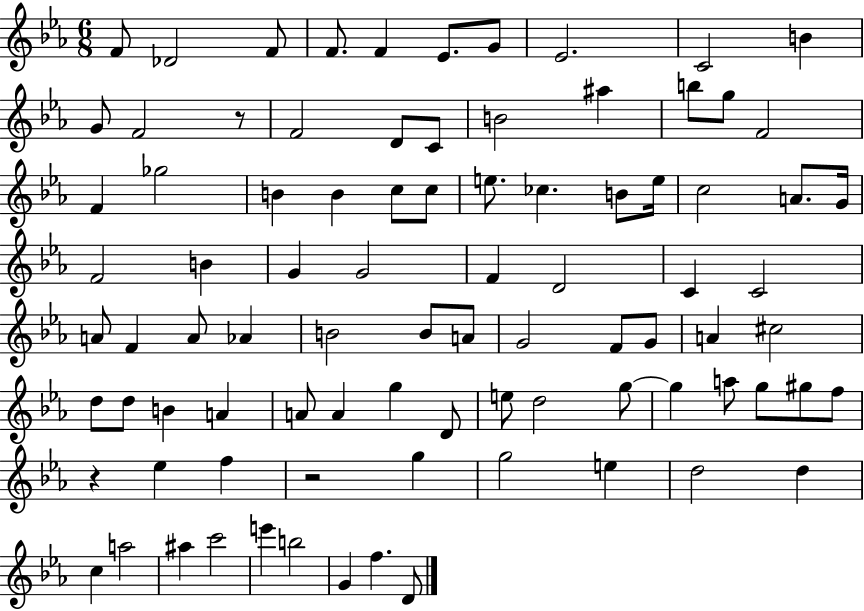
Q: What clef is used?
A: treble